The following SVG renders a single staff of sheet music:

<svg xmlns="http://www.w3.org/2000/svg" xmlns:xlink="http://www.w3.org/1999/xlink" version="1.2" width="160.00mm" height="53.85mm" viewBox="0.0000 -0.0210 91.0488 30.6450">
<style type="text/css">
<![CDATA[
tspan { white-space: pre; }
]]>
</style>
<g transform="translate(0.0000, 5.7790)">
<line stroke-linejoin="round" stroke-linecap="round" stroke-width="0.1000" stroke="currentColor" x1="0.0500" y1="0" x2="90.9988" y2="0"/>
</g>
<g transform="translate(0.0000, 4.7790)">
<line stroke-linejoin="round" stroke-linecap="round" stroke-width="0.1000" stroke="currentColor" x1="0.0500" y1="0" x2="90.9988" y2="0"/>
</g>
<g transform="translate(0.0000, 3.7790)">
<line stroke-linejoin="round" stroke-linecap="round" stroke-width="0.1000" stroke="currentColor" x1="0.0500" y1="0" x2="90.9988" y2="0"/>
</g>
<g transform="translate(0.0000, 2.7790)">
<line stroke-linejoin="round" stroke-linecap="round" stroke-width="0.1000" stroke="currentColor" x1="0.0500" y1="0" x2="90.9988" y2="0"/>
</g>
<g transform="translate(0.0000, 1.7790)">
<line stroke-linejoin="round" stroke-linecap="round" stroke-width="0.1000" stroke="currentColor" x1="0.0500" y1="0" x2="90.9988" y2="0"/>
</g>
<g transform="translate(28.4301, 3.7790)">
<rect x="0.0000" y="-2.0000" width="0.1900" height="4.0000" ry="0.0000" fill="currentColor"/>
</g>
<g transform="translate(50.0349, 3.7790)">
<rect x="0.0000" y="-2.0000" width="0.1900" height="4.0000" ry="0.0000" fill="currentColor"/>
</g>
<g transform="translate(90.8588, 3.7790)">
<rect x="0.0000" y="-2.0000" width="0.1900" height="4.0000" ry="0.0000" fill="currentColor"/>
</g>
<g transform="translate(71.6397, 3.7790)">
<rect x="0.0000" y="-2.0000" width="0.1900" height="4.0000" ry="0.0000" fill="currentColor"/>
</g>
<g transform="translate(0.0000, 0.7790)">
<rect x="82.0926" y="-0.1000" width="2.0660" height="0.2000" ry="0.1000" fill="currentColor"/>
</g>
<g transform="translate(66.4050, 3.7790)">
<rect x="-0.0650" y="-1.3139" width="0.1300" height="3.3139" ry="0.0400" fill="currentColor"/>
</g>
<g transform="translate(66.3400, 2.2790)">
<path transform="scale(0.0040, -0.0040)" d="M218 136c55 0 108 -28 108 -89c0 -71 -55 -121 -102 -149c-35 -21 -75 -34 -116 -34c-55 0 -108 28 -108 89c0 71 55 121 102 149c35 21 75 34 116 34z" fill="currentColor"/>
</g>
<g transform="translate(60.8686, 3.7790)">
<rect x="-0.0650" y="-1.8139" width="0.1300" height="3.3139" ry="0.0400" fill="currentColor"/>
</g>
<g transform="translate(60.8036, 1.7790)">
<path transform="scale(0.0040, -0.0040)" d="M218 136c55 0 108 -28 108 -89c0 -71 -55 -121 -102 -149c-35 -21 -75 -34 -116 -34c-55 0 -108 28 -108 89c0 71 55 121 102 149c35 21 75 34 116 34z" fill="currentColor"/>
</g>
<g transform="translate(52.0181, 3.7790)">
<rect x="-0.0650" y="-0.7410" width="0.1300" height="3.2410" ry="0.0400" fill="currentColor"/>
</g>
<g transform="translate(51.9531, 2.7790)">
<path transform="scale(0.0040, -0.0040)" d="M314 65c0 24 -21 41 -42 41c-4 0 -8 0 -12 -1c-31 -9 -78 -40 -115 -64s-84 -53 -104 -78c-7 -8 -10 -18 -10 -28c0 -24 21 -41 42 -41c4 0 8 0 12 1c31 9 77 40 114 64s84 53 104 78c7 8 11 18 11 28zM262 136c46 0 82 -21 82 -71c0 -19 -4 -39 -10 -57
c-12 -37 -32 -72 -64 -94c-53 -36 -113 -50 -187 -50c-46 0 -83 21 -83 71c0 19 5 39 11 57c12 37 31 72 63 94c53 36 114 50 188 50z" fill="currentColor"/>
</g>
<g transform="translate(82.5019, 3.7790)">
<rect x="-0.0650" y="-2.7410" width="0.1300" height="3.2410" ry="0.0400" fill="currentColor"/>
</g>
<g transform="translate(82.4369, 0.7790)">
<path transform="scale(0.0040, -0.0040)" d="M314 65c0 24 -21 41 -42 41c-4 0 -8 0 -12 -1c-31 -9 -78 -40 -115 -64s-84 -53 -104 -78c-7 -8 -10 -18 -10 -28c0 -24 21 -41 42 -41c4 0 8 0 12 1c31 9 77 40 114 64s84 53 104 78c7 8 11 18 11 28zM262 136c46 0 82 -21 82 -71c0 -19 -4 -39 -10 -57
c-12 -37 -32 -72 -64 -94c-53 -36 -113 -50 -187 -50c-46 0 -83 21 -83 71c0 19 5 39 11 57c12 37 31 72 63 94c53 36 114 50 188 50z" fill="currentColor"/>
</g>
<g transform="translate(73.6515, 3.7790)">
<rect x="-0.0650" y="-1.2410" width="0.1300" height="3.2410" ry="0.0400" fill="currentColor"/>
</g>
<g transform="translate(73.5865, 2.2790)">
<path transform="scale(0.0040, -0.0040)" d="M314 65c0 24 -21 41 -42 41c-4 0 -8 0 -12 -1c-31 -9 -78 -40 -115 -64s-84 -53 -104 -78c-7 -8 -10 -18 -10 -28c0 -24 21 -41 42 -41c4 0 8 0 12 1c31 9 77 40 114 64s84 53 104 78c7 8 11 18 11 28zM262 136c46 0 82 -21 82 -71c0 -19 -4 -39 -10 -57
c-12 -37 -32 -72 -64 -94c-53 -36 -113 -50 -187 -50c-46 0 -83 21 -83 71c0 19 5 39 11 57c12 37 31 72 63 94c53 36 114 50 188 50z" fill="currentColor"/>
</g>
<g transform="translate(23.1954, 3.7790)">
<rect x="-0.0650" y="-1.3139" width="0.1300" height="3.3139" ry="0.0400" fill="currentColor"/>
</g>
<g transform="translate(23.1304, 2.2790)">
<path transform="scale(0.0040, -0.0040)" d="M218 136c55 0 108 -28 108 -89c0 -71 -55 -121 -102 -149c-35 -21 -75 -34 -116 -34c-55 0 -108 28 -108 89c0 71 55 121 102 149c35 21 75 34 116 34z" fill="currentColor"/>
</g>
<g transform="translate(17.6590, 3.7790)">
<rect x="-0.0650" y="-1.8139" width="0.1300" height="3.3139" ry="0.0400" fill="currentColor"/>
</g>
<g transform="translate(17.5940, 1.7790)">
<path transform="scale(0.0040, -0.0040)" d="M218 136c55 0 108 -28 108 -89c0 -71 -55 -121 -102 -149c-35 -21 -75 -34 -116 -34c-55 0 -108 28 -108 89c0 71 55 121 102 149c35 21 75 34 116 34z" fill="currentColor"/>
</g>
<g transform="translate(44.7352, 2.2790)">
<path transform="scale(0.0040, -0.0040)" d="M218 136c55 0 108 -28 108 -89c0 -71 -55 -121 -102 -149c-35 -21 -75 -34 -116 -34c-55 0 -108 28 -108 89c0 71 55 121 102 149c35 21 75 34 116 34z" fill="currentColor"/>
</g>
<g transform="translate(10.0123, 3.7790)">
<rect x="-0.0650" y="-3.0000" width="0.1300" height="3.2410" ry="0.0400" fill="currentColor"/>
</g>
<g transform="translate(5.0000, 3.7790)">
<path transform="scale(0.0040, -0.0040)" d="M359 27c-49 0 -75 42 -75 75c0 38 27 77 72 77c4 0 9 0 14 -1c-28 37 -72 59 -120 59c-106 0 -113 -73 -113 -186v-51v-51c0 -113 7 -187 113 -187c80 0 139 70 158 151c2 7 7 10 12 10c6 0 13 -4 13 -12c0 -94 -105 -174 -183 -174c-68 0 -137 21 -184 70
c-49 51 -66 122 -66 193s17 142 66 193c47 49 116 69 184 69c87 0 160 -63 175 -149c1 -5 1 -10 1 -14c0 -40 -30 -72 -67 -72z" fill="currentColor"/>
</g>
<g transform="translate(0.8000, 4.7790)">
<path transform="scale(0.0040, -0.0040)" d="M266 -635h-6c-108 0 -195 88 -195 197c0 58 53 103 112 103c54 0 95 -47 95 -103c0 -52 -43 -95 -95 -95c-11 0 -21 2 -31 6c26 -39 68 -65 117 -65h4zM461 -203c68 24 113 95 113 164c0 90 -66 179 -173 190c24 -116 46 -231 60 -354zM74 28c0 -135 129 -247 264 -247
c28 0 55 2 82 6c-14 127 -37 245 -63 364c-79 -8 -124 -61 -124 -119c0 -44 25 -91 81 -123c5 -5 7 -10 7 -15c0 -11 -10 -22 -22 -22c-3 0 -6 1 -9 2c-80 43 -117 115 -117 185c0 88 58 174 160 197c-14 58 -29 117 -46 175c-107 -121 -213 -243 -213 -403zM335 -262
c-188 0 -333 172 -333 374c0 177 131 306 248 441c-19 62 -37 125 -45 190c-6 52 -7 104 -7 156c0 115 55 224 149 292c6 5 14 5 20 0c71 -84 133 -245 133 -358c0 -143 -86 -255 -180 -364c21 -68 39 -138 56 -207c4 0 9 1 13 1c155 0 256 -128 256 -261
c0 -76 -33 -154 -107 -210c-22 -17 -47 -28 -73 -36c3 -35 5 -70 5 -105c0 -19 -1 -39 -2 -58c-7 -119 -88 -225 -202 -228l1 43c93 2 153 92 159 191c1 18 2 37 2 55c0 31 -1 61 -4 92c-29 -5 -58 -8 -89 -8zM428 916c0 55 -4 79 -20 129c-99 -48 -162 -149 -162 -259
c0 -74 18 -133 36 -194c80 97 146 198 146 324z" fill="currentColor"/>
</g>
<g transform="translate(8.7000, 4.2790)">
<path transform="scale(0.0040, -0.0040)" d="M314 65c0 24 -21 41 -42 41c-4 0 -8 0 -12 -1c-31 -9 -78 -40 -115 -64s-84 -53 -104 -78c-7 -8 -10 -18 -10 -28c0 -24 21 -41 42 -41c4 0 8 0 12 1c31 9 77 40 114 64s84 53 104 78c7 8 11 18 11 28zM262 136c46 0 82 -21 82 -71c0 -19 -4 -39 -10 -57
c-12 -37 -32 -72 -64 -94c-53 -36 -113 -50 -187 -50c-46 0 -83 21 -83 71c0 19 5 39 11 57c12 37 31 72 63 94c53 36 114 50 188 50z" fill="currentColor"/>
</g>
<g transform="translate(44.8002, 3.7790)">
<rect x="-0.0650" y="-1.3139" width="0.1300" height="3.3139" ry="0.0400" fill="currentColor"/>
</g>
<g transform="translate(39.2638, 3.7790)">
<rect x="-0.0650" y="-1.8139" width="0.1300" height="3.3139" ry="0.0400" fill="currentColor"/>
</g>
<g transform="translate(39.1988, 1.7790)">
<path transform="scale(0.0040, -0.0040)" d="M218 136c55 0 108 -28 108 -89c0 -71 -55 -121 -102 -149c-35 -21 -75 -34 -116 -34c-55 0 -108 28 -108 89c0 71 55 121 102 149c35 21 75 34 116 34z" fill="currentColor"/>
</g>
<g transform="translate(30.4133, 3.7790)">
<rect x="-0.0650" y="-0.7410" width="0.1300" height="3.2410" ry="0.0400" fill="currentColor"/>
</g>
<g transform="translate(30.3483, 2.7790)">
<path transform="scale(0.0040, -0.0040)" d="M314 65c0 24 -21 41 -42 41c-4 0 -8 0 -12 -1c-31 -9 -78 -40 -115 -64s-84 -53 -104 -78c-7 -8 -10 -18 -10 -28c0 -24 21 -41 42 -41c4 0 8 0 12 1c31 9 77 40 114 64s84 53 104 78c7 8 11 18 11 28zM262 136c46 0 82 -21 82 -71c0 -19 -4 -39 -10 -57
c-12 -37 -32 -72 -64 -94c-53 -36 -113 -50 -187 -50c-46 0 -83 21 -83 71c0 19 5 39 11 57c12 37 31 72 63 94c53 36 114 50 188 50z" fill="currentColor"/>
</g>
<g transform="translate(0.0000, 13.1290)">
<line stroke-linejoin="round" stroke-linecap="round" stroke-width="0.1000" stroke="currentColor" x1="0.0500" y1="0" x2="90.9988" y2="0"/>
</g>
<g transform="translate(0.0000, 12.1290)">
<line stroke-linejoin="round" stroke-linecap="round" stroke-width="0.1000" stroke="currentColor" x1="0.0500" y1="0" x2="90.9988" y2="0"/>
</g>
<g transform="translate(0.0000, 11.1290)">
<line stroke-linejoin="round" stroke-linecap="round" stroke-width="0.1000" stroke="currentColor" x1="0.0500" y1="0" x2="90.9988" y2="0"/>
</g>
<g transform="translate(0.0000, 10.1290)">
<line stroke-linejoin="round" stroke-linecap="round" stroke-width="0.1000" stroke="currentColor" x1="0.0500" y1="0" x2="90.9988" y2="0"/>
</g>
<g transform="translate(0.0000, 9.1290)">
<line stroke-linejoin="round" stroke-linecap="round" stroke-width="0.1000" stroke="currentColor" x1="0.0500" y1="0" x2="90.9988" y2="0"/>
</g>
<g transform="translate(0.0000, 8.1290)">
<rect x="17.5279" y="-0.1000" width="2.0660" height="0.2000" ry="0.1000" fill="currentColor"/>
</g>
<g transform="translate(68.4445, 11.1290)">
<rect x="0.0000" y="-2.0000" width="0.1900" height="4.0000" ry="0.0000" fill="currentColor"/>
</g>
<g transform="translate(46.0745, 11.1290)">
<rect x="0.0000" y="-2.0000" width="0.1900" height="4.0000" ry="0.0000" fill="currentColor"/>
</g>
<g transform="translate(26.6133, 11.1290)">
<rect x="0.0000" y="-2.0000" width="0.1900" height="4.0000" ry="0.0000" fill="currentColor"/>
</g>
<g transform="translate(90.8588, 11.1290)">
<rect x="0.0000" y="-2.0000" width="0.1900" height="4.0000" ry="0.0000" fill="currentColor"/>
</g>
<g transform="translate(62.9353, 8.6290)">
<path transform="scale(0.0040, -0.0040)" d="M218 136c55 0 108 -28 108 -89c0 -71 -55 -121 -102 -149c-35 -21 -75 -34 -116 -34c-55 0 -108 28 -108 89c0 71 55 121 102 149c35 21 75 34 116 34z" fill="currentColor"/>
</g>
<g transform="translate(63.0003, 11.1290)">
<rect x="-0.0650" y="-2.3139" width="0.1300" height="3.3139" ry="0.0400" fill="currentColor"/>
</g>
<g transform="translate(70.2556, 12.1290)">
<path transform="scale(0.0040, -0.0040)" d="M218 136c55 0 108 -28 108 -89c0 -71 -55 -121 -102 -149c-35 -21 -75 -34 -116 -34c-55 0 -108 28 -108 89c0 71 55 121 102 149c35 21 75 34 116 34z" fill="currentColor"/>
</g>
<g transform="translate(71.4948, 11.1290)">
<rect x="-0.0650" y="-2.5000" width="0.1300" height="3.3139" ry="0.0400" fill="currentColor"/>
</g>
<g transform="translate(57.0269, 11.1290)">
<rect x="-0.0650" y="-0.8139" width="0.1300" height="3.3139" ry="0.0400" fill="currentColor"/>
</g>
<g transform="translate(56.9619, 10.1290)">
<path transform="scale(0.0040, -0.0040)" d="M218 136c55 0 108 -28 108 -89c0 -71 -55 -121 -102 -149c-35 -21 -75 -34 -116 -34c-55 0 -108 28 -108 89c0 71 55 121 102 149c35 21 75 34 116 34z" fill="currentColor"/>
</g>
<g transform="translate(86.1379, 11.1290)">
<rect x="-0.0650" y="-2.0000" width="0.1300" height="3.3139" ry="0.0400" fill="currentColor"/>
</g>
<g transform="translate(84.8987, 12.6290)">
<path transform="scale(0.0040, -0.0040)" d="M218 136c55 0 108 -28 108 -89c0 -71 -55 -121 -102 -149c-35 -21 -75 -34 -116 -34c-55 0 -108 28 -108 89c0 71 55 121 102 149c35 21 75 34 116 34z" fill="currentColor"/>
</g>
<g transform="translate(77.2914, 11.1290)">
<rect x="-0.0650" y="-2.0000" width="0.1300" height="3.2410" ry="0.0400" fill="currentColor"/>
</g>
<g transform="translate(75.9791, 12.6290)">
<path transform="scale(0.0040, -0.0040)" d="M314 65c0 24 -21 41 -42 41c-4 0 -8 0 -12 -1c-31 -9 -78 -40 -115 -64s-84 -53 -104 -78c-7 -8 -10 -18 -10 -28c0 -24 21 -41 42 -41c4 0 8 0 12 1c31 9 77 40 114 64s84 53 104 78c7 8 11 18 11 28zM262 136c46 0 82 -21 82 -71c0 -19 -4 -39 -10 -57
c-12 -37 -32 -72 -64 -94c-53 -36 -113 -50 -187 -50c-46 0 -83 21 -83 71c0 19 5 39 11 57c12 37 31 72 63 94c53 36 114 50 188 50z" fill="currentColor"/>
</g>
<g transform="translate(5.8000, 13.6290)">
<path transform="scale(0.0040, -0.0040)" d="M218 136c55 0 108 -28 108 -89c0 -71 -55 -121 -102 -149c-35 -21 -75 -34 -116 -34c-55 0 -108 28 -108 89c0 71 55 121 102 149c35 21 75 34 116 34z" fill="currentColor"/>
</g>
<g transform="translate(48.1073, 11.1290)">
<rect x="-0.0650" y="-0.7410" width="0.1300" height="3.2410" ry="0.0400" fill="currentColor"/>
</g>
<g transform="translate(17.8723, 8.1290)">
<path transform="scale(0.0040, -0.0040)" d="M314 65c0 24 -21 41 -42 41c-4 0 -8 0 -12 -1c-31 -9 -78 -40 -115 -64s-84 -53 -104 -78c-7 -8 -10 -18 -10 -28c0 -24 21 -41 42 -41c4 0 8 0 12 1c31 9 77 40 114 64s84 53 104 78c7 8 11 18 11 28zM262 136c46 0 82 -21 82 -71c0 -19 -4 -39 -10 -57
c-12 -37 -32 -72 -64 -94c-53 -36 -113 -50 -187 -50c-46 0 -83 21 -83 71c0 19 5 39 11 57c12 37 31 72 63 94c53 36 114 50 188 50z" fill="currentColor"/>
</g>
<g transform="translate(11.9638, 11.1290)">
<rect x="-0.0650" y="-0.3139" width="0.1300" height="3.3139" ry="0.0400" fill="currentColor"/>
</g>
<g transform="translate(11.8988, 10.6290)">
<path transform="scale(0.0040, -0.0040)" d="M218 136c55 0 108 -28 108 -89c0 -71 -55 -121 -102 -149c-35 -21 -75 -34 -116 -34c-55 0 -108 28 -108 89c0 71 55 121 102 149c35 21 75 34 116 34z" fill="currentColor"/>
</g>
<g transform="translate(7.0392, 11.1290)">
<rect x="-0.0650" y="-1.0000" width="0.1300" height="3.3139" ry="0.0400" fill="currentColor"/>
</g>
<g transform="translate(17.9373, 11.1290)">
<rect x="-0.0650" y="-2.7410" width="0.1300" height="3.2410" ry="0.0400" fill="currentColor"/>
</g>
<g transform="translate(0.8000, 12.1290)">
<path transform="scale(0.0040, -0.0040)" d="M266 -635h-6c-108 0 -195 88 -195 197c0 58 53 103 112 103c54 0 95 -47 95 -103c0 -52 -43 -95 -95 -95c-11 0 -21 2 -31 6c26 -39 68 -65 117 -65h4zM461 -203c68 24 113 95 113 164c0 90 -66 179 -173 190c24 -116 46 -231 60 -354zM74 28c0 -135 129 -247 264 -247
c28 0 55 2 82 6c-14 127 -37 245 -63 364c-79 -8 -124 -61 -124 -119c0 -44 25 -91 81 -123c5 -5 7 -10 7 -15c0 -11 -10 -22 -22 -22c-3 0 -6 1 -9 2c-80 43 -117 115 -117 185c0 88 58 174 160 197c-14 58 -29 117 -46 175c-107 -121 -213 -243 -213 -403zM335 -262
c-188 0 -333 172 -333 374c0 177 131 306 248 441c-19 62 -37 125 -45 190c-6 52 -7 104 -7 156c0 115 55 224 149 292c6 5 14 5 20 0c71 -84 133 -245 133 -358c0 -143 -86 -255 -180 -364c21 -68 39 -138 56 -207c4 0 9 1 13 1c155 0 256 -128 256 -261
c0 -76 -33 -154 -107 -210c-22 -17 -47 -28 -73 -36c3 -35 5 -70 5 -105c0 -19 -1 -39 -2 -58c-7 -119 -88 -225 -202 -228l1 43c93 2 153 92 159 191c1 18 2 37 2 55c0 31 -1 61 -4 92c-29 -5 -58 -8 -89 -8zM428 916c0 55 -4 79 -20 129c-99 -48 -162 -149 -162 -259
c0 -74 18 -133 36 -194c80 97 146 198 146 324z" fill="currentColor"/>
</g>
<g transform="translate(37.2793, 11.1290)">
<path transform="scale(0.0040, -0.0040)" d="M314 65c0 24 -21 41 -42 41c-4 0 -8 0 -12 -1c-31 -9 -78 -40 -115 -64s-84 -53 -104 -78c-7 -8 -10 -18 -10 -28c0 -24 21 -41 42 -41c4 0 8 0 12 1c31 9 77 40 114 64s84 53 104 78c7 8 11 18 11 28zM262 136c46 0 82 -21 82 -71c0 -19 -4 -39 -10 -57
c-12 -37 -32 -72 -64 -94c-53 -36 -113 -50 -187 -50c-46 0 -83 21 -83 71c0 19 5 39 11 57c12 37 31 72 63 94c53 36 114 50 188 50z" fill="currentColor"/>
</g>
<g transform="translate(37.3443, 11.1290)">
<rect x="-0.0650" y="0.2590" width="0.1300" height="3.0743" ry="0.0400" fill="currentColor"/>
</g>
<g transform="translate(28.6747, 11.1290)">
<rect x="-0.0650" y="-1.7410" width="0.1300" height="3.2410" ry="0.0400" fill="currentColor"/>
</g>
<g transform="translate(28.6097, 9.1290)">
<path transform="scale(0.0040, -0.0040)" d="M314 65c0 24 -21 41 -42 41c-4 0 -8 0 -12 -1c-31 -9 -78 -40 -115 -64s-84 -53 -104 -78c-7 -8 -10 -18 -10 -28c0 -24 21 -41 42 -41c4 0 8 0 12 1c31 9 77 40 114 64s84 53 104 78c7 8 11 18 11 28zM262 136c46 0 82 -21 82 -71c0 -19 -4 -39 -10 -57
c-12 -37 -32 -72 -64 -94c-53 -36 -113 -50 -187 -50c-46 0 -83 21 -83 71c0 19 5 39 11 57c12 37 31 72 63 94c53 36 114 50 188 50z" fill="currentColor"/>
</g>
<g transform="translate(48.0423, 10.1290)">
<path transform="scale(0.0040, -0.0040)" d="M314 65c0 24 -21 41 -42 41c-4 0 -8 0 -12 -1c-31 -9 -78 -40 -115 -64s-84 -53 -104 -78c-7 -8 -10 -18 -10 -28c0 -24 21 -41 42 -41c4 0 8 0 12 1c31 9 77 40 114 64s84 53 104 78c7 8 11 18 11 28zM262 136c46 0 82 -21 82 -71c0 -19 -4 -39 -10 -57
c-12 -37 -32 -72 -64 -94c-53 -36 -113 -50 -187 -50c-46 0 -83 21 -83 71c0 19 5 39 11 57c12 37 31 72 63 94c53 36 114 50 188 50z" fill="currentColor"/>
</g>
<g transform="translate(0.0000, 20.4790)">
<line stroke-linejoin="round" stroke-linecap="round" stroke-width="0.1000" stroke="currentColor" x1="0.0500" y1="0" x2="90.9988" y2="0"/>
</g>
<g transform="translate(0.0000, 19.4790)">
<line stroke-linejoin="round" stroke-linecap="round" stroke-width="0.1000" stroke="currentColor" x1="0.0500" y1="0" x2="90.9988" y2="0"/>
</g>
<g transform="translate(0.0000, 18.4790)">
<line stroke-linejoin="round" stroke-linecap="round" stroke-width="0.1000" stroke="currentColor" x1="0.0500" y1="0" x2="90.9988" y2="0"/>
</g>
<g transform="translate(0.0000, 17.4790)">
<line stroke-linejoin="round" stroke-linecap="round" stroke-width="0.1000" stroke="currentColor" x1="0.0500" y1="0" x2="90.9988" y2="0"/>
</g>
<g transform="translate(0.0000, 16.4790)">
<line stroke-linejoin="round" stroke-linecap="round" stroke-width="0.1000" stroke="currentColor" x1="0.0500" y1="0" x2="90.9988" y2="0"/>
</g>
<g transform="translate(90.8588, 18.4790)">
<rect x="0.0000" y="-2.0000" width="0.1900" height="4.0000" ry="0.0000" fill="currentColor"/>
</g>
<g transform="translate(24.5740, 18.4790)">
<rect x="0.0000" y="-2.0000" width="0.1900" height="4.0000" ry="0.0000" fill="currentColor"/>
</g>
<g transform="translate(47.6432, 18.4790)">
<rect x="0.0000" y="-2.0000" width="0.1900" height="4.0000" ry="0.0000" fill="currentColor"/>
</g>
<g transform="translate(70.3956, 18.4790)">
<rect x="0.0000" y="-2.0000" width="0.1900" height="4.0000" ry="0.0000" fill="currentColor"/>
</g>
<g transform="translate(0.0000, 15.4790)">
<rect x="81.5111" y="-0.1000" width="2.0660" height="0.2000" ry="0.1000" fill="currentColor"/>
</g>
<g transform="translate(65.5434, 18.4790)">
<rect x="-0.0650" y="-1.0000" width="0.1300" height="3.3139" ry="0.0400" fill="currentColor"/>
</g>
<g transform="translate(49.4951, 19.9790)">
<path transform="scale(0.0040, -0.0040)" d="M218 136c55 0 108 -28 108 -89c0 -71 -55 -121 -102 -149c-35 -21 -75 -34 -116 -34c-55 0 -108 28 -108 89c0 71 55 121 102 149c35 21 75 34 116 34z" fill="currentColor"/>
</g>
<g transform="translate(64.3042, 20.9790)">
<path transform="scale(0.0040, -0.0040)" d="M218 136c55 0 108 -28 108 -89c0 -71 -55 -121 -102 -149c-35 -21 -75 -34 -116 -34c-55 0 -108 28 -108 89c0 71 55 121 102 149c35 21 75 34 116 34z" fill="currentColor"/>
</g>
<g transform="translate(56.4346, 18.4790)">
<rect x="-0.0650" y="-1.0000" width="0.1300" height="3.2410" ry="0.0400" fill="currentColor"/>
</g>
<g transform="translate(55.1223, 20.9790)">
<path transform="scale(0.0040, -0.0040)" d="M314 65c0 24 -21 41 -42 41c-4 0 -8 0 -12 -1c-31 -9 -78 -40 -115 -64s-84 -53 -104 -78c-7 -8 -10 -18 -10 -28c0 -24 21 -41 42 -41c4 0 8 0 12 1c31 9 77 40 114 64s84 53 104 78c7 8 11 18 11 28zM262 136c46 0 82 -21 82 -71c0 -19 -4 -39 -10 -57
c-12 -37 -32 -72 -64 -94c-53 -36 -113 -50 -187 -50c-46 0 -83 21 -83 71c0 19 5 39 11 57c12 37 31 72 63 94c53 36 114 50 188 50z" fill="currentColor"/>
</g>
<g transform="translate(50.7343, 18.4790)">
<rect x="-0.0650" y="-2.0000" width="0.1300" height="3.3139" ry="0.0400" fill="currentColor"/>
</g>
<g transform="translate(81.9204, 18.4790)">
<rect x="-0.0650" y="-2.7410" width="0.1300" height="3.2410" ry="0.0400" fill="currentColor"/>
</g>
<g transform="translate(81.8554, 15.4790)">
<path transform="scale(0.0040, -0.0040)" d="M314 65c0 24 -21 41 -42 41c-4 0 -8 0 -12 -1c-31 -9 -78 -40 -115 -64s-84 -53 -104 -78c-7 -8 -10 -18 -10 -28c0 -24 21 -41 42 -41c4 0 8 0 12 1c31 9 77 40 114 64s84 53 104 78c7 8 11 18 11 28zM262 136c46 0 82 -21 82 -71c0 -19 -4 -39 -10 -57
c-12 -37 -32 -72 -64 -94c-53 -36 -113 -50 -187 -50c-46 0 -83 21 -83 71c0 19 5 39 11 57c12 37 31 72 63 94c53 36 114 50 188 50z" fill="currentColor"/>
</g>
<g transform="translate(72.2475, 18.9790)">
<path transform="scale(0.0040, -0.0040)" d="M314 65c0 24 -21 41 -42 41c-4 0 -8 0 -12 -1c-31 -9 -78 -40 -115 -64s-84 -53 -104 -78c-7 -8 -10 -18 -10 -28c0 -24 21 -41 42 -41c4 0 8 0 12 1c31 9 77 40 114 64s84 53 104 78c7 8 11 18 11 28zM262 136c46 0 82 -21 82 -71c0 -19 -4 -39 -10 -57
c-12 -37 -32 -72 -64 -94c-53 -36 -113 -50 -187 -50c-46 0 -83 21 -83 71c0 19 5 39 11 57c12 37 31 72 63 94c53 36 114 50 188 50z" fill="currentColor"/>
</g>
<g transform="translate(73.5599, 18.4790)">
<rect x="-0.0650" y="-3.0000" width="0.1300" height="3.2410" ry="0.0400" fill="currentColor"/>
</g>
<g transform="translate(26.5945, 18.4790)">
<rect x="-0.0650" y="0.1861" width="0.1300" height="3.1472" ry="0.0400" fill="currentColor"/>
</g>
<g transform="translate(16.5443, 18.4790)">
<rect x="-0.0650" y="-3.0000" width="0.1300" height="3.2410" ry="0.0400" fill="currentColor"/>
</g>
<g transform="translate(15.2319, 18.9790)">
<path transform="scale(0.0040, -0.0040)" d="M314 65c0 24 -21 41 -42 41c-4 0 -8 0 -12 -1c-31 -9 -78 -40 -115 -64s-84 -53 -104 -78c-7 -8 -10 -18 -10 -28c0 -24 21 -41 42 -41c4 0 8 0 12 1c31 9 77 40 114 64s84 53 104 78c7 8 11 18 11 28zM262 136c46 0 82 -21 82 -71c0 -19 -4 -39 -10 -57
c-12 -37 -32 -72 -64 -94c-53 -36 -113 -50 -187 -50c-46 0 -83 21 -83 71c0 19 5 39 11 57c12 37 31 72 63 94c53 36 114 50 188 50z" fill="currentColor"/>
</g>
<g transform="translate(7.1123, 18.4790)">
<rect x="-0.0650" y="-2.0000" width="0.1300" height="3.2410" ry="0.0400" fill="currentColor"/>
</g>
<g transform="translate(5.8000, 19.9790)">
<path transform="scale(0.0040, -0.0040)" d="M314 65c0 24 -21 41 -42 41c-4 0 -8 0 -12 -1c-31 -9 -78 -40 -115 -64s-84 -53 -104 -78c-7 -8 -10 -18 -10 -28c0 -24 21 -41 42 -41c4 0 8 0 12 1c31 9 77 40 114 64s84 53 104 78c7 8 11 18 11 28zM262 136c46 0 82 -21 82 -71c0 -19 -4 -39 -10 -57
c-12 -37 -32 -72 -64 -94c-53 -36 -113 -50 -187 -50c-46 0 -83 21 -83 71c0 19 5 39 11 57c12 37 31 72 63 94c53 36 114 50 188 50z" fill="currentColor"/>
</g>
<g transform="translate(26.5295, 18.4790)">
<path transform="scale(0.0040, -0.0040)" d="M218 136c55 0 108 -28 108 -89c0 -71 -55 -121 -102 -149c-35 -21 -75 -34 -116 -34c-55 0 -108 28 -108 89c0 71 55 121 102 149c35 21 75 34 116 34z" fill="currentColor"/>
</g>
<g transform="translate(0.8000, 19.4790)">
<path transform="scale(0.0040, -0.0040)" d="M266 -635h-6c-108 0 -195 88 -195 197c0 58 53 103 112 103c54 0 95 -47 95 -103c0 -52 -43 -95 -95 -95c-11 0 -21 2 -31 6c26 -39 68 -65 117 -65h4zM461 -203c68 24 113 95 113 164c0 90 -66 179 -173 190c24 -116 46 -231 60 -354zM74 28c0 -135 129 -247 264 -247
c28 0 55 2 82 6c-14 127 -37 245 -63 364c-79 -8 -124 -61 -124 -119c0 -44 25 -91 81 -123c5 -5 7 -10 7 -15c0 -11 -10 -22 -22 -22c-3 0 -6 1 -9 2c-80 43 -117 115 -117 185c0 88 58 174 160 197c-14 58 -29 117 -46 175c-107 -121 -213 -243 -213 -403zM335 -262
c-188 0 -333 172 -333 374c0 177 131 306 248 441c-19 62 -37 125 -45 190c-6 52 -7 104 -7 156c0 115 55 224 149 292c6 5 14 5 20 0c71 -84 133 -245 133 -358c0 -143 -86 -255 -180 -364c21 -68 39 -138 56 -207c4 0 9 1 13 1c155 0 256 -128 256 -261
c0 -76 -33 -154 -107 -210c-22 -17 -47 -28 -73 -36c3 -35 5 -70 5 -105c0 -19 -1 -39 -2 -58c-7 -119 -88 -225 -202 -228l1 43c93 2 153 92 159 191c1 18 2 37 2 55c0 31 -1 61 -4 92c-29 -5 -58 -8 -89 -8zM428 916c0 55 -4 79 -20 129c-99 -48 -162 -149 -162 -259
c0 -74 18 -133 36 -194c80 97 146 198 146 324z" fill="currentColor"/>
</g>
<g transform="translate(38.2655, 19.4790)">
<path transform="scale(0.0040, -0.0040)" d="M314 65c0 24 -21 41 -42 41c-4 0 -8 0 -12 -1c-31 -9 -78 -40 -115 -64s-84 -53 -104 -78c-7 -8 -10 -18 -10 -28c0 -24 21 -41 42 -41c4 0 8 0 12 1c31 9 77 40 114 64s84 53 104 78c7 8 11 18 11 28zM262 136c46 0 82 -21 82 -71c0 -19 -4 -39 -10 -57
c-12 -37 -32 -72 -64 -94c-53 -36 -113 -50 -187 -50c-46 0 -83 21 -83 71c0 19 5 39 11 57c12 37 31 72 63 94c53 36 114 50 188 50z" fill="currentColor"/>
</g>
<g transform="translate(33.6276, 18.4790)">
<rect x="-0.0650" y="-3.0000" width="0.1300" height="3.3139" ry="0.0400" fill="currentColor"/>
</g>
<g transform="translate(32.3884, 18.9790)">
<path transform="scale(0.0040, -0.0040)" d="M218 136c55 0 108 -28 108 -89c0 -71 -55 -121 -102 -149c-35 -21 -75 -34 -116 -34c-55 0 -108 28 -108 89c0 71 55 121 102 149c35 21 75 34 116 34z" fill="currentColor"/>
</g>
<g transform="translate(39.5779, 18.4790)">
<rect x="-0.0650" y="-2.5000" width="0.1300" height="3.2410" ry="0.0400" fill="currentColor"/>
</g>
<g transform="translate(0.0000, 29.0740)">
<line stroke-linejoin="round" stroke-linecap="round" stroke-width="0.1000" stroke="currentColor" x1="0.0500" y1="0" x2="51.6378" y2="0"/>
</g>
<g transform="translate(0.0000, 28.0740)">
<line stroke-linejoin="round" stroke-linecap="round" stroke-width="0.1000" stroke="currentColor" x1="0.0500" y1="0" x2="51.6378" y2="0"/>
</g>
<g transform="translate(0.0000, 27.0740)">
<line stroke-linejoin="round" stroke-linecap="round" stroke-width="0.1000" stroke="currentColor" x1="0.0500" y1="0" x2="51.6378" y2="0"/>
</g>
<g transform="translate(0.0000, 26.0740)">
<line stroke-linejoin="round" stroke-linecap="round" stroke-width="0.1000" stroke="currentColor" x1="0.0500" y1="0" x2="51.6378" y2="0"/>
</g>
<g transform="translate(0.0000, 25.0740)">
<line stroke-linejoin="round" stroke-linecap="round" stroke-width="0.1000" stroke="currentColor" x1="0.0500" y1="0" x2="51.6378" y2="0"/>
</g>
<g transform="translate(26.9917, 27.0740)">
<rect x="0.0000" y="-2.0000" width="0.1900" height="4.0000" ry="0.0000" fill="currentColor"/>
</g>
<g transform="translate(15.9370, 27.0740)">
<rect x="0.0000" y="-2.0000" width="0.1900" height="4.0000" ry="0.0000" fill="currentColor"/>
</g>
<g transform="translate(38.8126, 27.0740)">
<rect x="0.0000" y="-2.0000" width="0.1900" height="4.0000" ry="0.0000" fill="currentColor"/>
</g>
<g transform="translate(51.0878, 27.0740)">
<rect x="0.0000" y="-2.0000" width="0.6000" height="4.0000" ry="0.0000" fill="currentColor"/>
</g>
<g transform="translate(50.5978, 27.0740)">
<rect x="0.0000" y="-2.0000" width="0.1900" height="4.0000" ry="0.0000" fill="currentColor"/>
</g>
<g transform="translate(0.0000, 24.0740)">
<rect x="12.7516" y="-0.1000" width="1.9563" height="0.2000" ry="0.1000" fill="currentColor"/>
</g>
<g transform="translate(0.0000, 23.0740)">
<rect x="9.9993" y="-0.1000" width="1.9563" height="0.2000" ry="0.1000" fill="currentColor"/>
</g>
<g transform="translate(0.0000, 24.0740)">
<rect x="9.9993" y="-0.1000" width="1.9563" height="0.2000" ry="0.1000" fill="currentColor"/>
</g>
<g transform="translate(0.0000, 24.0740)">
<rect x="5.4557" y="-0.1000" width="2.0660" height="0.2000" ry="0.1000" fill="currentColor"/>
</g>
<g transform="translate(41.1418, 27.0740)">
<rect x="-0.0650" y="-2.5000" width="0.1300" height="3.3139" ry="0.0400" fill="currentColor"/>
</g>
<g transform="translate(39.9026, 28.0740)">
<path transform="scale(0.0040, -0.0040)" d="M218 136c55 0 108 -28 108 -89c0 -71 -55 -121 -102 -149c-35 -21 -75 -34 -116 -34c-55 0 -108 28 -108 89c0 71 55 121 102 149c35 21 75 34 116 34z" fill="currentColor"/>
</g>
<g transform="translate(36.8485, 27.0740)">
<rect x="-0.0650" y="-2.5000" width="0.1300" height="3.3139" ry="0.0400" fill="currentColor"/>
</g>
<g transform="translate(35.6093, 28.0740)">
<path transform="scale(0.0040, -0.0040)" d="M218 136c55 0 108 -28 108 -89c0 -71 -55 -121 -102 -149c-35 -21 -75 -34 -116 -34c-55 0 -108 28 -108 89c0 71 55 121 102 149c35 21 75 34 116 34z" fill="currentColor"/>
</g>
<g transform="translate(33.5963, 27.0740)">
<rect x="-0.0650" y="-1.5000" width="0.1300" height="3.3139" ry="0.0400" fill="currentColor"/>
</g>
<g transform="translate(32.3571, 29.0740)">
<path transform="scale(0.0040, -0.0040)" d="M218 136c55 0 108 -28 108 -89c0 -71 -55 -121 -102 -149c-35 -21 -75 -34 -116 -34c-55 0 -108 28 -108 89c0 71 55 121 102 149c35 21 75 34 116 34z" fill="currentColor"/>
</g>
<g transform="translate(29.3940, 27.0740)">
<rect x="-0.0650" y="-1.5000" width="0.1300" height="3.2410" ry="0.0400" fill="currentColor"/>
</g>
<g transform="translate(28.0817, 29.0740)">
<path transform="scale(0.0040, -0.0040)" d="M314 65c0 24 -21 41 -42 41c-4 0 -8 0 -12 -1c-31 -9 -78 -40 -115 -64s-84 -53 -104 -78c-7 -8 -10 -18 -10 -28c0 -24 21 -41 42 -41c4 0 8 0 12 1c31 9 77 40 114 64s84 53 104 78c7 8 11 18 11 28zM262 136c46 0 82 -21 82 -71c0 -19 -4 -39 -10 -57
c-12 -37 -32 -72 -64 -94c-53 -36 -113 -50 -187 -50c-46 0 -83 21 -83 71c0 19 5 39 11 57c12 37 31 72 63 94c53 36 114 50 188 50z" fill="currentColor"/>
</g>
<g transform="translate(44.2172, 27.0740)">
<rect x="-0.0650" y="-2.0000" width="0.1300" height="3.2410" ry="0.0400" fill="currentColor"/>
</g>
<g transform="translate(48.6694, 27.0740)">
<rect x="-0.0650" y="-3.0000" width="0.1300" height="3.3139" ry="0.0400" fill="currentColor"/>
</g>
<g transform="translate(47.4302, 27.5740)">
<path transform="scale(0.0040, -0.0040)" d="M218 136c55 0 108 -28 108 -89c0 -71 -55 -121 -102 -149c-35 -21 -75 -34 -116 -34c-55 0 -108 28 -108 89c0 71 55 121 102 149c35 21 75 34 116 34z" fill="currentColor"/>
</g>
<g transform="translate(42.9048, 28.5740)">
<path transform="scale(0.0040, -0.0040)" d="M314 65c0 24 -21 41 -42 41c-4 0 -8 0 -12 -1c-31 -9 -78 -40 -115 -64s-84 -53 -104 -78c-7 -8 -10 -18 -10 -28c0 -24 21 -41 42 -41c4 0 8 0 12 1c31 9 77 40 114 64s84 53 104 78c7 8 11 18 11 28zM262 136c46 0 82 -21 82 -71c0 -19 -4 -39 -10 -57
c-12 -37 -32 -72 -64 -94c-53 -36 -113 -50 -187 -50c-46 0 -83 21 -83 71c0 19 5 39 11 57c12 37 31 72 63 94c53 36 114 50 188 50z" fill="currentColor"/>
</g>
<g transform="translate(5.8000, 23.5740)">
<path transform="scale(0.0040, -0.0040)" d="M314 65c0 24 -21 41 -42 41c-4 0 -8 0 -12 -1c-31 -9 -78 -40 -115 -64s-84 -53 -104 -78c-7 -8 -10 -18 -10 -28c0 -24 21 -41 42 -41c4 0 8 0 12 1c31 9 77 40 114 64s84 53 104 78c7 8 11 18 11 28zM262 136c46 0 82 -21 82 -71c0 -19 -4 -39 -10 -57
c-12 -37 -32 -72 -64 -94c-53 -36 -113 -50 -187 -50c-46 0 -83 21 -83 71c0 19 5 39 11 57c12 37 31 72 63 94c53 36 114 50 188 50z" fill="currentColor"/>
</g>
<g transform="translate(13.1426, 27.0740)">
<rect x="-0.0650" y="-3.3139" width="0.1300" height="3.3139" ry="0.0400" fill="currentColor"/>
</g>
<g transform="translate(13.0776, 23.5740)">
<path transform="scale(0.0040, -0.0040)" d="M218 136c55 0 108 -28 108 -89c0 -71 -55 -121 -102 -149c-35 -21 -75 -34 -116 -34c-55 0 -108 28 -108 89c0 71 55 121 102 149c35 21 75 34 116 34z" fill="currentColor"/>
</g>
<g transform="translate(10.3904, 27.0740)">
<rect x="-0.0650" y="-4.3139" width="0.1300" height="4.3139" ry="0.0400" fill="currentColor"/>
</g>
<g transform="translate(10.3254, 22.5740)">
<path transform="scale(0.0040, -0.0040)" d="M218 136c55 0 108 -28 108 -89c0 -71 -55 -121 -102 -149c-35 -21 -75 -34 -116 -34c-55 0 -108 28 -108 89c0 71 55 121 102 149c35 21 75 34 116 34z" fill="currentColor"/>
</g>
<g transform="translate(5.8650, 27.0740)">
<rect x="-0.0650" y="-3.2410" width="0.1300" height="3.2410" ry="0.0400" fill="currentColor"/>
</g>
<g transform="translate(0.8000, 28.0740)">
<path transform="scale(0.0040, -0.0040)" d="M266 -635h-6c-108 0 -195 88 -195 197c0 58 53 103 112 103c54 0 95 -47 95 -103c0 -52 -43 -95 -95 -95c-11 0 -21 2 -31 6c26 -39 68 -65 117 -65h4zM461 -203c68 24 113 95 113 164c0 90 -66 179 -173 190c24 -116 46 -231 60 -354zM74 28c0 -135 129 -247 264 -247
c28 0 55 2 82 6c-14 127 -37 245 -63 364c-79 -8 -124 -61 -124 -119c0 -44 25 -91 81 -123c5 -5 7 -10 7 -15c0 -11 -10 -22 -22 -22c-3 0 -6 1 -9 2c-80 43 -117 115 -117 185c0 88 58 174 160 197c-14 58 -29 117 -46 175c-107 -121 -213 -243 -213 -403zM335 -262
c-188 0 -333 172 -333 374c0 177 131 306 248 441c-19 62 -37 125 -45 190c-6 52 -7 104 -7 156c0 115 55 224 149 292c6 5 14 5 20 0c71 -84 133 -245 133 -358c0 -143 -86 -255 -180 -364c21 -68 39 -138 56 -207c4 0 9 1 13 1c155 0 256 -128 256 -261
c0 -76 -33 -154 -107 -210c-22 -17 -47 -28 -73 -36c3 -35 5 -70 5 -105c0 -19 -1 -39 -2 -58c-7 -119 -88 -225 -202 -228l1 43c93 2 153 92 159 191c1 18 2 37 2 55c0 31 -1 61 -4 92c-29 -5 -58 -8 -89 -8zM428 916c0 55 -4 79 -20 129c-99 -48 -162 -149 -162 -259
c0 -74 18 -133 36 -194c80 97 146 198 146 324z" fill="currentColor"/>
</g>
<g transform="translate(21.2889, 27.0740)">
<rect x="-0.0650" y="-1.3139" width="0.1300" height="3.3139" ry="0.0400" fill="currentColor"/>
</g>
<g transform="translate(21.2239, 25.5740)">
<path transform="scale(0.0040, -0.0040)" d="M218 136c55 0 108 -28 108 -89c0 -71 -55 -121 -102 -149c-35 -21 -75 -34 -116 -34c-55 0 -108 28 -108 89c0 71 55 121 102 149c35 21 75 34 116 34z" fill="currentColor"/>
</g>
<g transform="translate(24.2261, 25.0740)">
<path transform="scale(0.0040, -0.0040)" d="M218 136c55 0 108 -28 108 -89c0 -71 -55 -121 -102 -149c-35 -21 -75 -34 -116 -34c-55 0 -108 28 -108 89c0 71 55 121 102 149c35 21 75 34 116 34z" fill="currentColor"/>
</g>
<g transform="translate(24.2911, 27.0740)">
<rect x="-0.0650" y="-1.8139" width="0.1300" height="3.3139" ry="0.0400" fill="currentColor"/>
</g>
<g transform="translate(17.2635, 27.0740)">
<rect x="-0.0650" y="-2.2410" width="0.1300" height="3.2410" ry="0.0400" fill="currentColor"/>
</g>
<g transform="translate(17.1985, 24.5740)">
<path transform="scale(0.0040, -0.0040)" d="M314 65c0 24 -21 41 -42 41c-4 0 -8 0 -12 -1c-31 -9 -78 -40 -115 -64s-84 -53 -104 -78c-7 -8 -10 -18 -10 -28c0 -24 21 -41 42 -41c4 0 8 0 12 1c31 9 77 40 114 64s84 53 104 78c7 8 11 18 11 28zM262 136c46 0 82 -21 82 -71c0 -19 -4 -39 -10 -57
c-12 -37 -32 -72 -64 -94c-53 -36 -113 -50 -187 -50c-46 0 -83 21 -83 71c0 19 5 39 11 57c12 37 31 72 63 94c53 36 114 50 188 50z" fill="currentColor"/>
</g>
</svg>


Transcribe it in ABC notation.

X:1
T:
M:C
L:1/8
K:C
A4 f2 e2 | d4 f2 e2 | d4 f2 e2 | e4 a4 |
D2 c2 a4 | f4 B4 | d4 d2 g2 | G2 F4 F2 |
F4 A4 | B2 A2 G4 | F2 D4 D2 | A4 a4 |
b4 d'2 b2 | g4 e2 f2 | E4 E2 G2 | G2 F4 A2 |]